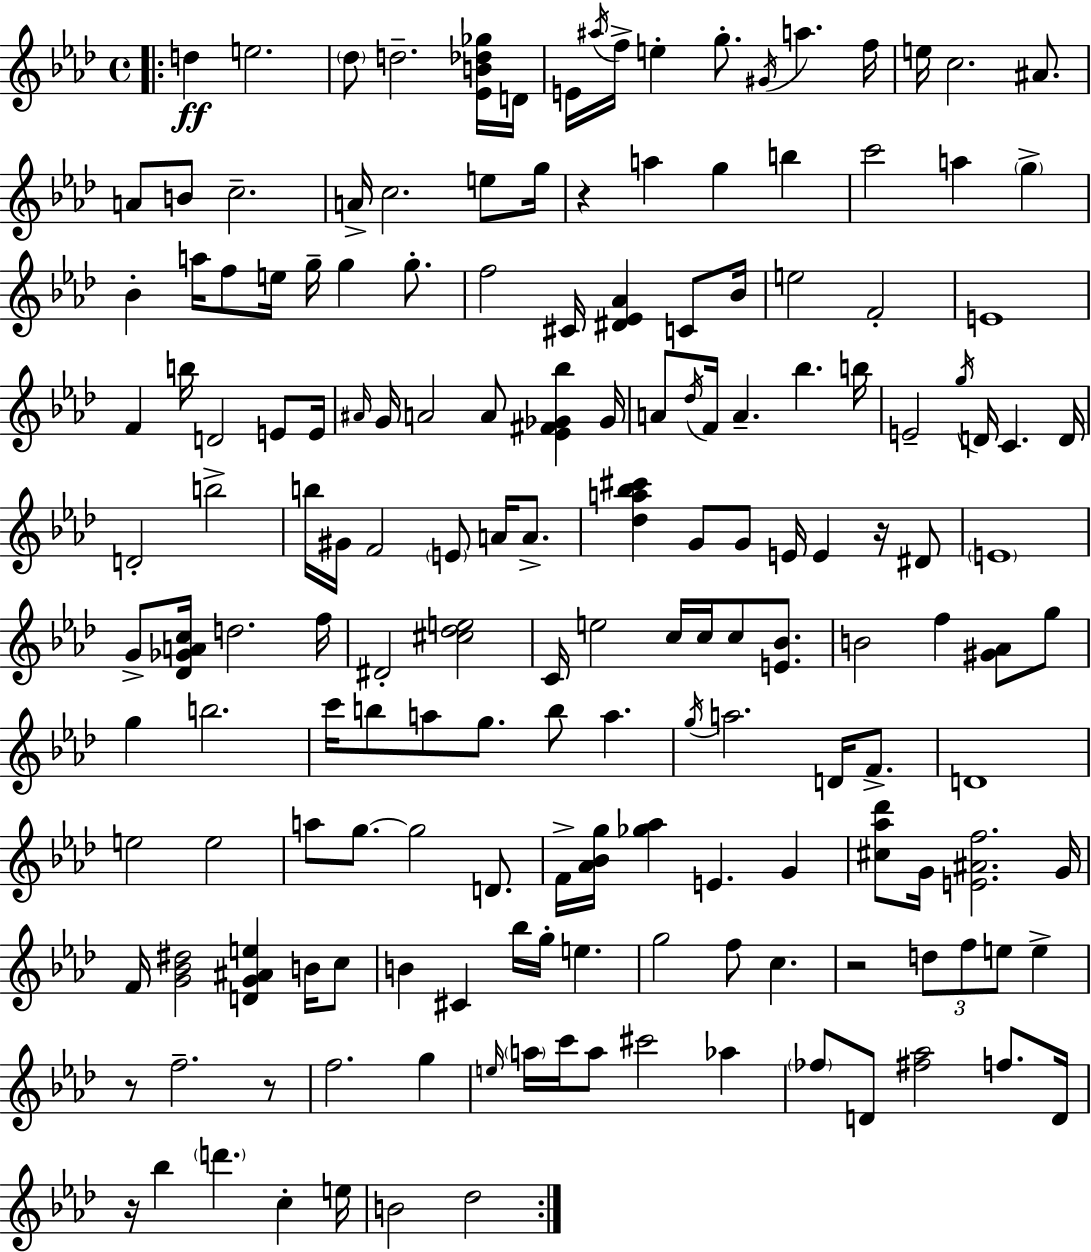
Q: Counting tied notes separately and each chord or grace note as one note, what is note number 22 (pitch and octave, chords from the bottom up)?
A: C5